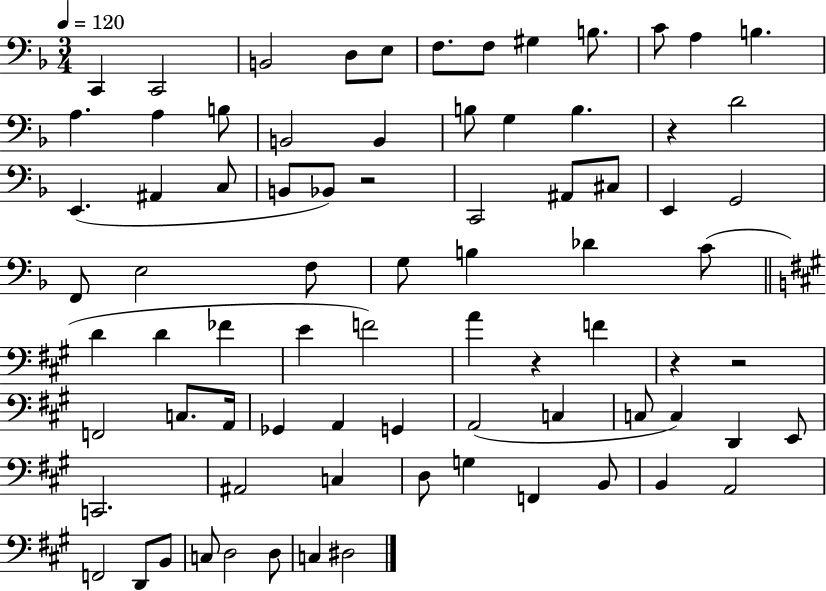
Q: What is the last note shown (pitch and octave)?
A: D#3